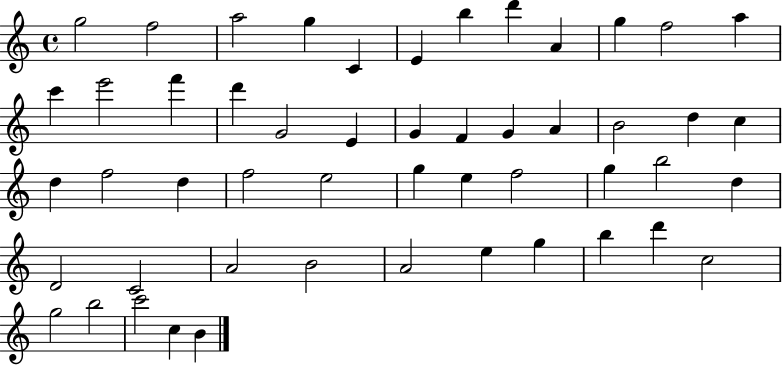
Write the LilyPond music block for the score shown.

{
  \clef treble
  \time 4/4
  \defaultTimeSignature
  \key c \major
  g''2 f''2 | a''2 g''4 c'4 | e'4 b''4 d'''4 a'4 | g''4 f''2 a''4 | \break c'''4 e'''2 f'''4 | d'''4 g'2 e'4 | g'4 f'4 g'4 a'4 | b'2 d''4 c''4 | \break d''4 f''2 d''4 | f''2 e''2 | g''4 e''4 f''2 | g''4 b''2 d''4 | \break d'2 c'2 | a'2 b'2 | a'2 e''4 g''4 | b''4 d'''4 c''2 | \break g''2 b''2 | c'''2 c''4 b'4 | \bar "|."
}